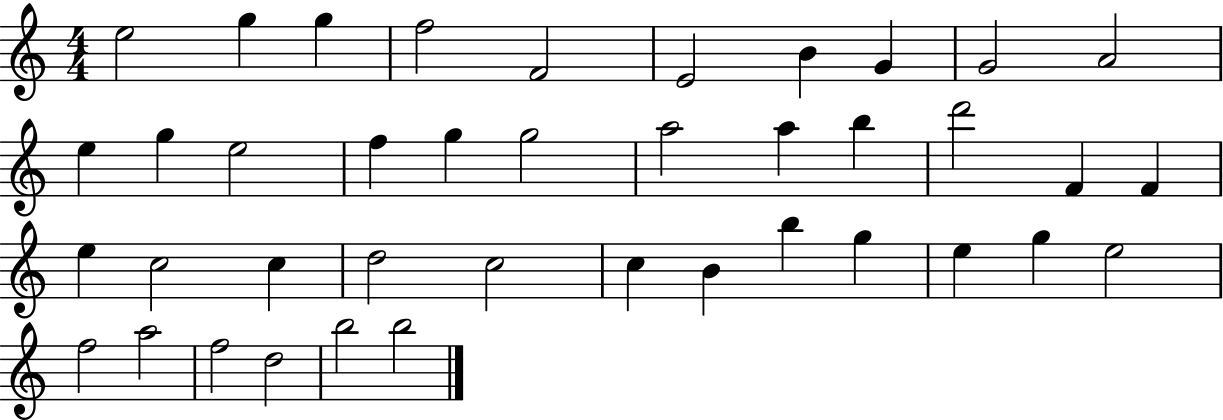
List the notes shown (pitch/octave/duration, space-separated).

E5/h G5/q G5/q F5/h F4/h E4/h B4/q G4/q G4/h A4/h E5/q G5/q E5/h F5/q G5/q G5/h A5/h A5/q B5/q D6/h F4/q F4/q E5/q C5/h C5/q D5/h C5/h C5/q B4/q B5/q G5/q E5/q G5/q E5/h F5/h A5/h F5/h D5/h B5/h B5/h